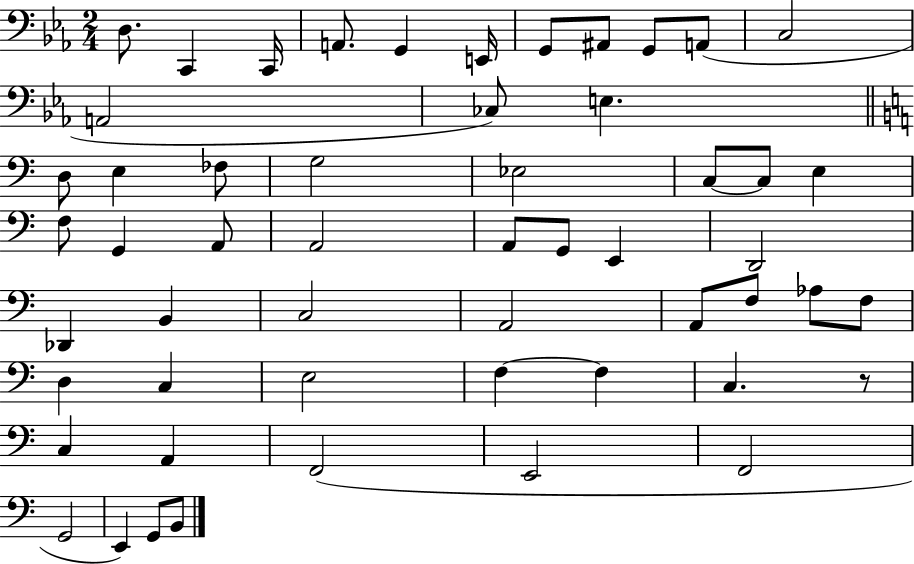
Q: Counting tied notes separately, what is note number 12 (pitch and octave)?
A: A2